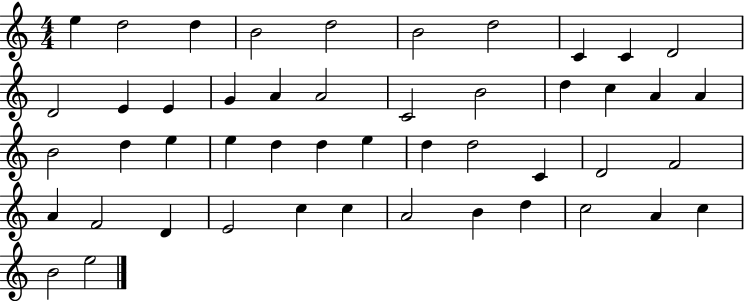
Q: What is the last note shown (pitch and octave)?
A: E5